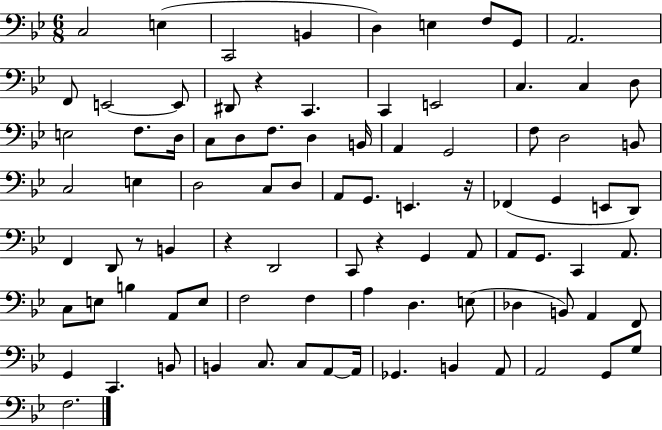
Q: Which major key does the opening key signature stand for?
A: Bb major